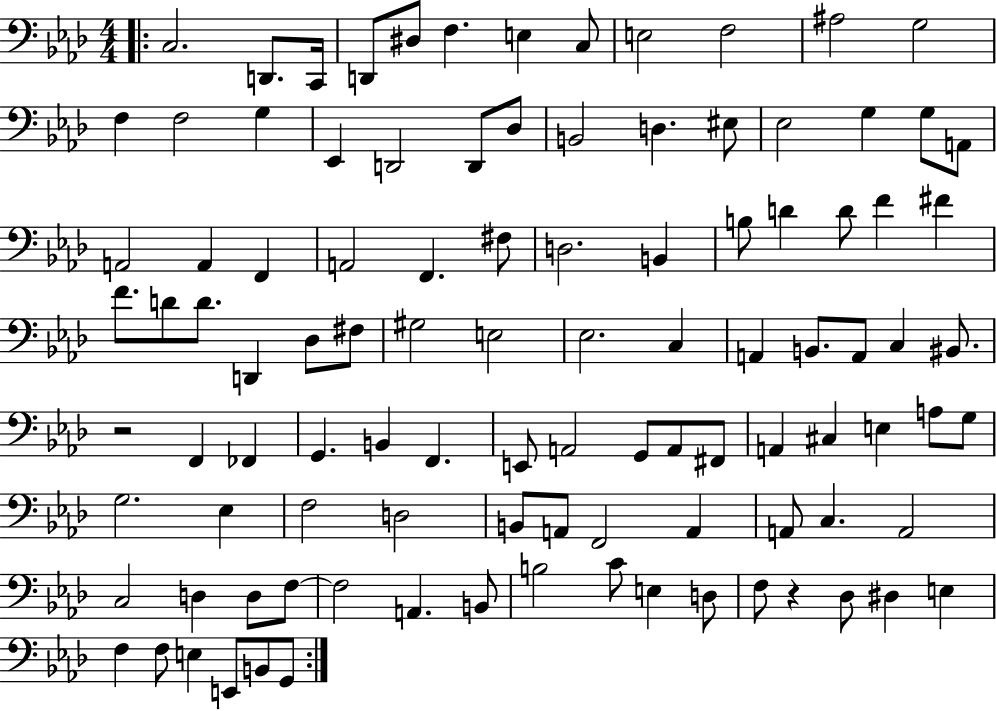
X:1
T:
M:4/4
L:1/8
K:Ab clef=bass
|: C,6 =D,,3/2 C,,/2 | =D,, ^D, F,3 =E,2 C, | =E,4 F,4 | ^A,4 G,4 |
F,2 F,4 G,2 | E,,2 =D,,4 =D,, _D, | =B,,4 =D,3 ^E, | E,4 G,2 G, =A,, |
=A,,4 =A,,2 F,,2 | =A,,4 F,,3 ^F, | =D,6 =B,,2 | =B, =D2 =D F2 ^F2 |
F3/2 =D =D3/2 =D,,2 _D, ^F, | ^G,4 =E,4 | E,6 C,2 | =A,,2 =B,,3/2 =A,, C,2 ^B,,3/2 |
z4 F,,2 _F,,2 | G,,3 =B,,2 F,,3 | =E,, =A,,4 G,, =A,, ^F,, | =A,,2 ^C,2 =E,2 =A, G, |
G,6 E,2 | F,4 =D,4 | =B,, =A,, F,,4 =A,,2 | =A,, C,3 =A,,4 |
C,4 =D,2 =D, F,- | F,4 =A,,3 =B,, | =B,4 C =E,2 =D, | F, z2 D, ^D,2 =E,2 |
F,2 F, =E,2 =E,, =B,, G,, :|